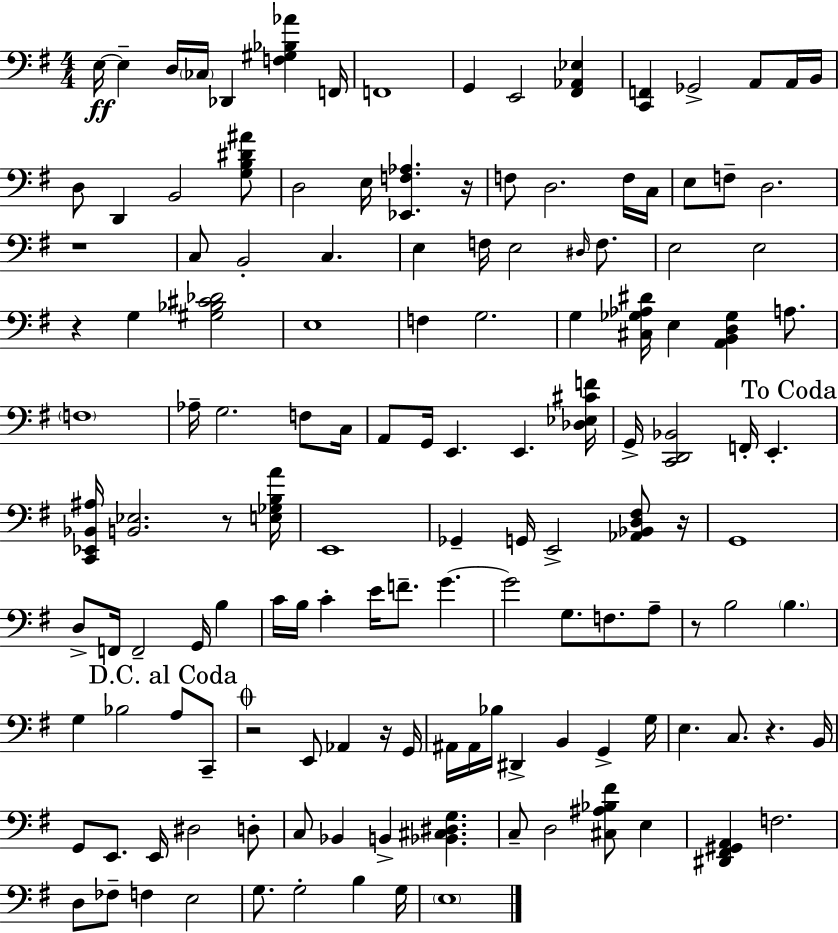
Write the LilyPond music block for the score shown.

{
  \clef bass
  \numericTimeSignature
  \time 4/4
  \key g \major
  e16~\ff e4-- d16 \parenthesize ces16 des,4 <f gis bes aes'>4 f,16 | f,1 | g,4 e,2 <fis, aes, ees>4 | <c, f,>4 ges,2-> a,8 a,16 b,16 | \break d8 d,4 b,2 <g b dis' ais'>8 | d2 e16 <ees, f aes>4. r16 | f8 d2. f16 c16 | e8 f8-- d2. | \break r1 | c8 b,2-. c4. | e4 f16 e2 \grace { dis16 } f8. | e2 e2 | \break r4 g4 <gis bes cis' des'>2 | e1 | f4 g2. | g4 <cis ges aes dis'>16 e4 <a, b, d ges>4 a8. | \break \parenthesize f1 | aes16-- g2. f8 c16 | a,8 g,16 e,4. e,4. <des ees cis' f'>16 | g,16-> <c, d, bes,>2 f,16-. e,4.-. | \break \once \override Score.RehearsalMark.break-visibility = #begin-of-line-invisible \once \override Score.RehearsalMark.self-alignment-X = #RIGHT \mark "To Coda" <c, ees, bes, ais>16 <b, ees>2. r8 <e ges b a'>16 | e,1 | ges,4-- g,16 e,2-> <aes, bes, d fis>8 r16 | g,1 | \break d8-> f,16 f,2-- g,16 b4 | c'16 b16 c'4-. e'16 f'8.-- g'4.~ | g'2 g8. f8. a8-- | r8 b2 \parenthesize b4. | \break g4 bes2 a8 c,8-- | \once \override Score.RehearsalMark.break-visibility = #begin-of-line-invisible \once \override Score.RehearsalMark.self-alignment-X = #RIGHT \mark "D.C. al Coda" <>^\markup { \musicglyph "scripts.coda" } r2 e,8 aes,4 r16 g,16 | ais,16 ais,16 bes16 dis,4-> b,4 g,4-> g16 | e4. c8. r4. b,16 | \break g,8 e,8. e,16 dis2 d8-. | c8 bes,4 b,4-> <bes, cis dis g>4. | c8-- d2 <cis ais bes fis'>8 e4 | <dis, fis, gis, a,>4 f2. | \break d8 fes8-- f4 e2 | g8. g2-. b4 g16 | \parenthesize e1 | \bar "|."
}